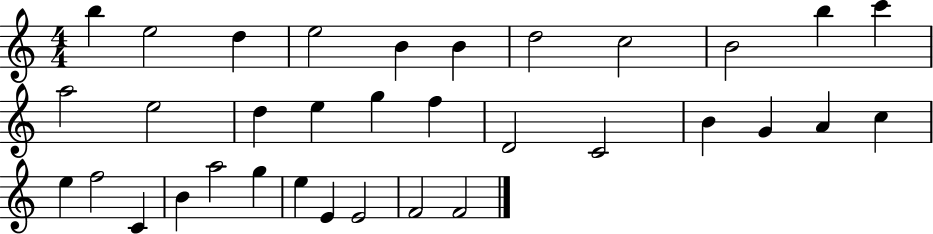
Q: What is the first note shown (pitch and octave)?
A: B5